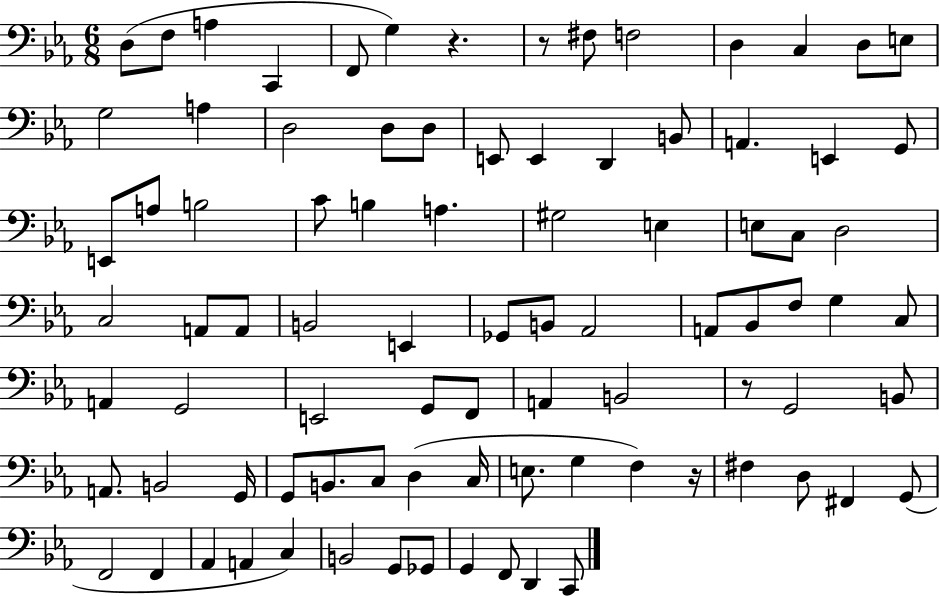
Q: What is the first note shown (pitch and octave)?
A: D3